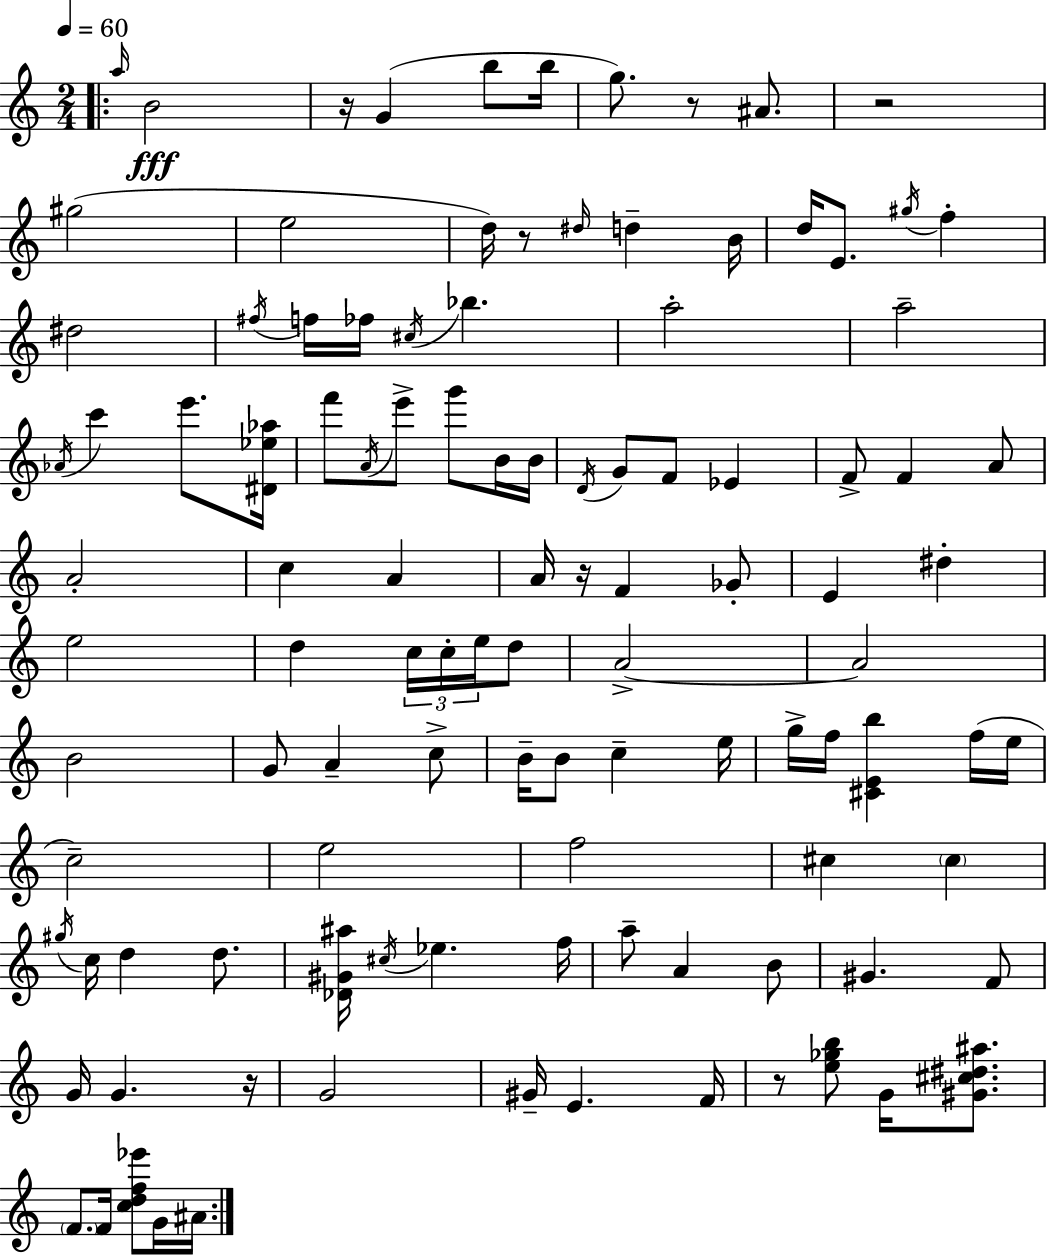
{
  \clef treble
  \numericTimeSignature
  \time 2/4
  \key a \minor
  \tempo 4 = 60
  \repeat volta 2 { \bar ".|:" \grace { a''16 }\fff b'2 | r16 g'4( b''8 b''16 | g''8.) r8 ais'8. | r2 | \break gis''2( | e''2 | d''16) r8 \grace { dis''16 } d''4-- b'16 | d''16 e'8. \acciaccatura { gis''16 } f''4-. | \break dis''2 | \acciaccatura { fis''16 } f''16 fes''16 \acciaccatura { cis''16 } bes''4. | a''2-. | a''2-- | \break \acciaccatura { aes'16 } c'''4 e'''8. <dis' ees'' aes''>16 | f'''8 \acciaccatura { a'16 } e'''8-> g'''8 b'16 b'16 | \acciaccatura { d'16 } g'8 f'8 ees'4 | f'8-> f'4 a'8 | \break a'2-. | c''4 a'4 | a'16 r16 f'4 ges'8-. | e'4 dis''4-. | \break e''2 | d''4 \tuplet 3/2 { c''16 c''16-. e''16 } d''8 | a'2->~ | a'2 | \break b'2 | g'8 a'4-- c''8-> | b'16-- b'8 c''4-- e''16 | g''16-> f''16 <cis' e' b''>4 f''16( e''16 | \break c''2--) | e''2 | f''2 | cis''4 \parenthesize cis''4 | \break \acciaccatura { gis''16 } c''16 d''4 d''8. | <des' gis' ais''>16 \acciaccatura { cis''16 } ees''4. f''16 | a''8-- a'4 b'8 | gis'4. f'8 | \break g'16 g'4. r16 | g'2 | gis'16-- e'4. f'16 | r8 <e'' ges'' b''>8 g'16 <gis' cis'' dis'' ais''>8. | \break \parenthesize f'8. f'16 <c'' d'' f'' ees'''>8 g'16 ais'16 | }
}